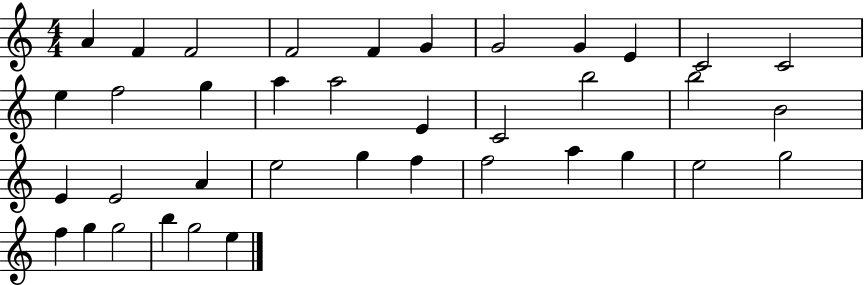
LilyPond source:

{
  \clef treble
  \numericTimeSignature
  \time 4/4
  \key c \major
  a'4 f'4 f'2 | f'2 f'4 g'4 | g'2 g'4 e'4 | c'2 c'2 | \break e''4 f''2 g''4 | a''4 a''2 e'4 | c'2 b''2 | b''2 b'2 | \break e'4 e'2 a'4 | e''2 g''4 f''4 | f''2 a''4 g''4 | e''2 g''2 | \break f''4 g''4 g''2 | b''4 g''2 e''4 | \bar "|."
}